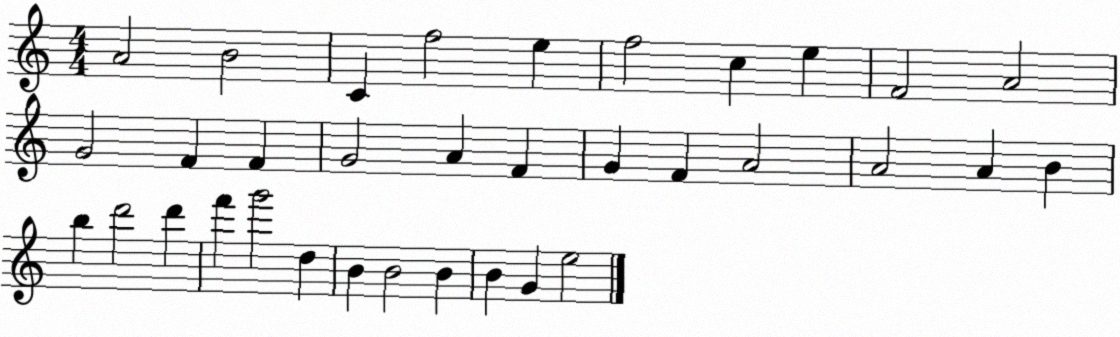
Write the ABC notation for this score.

X:1
T:
M:4/4
L:1/8
K:C
A4 B4 | C2 f4 e2 | f4 c2 e2 | F4 A4 |
G4 F2 F2 | G4 A2 F2 | G2 F2 A4 | A4 A2 B2 |
b2 d'4 d'2 | f'2 g'4 d2 | B2 B4 B2 | B2 G2 e4 |]